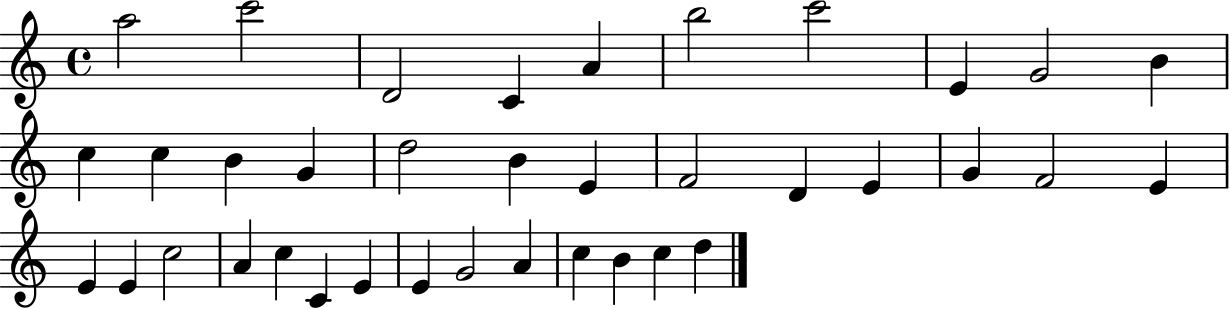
A5/h C6/h D4/h C4/q A4/q B5/h C6/h E4/q G4/h B4/q C5/q C5/q B4/q G4/q D5/h B4/q E4/q F4/h D4/q E4/q G4/q F4/h E4/q E4/q E4/q C5/h A4/q C5/q C4/q E4/q E4/q G4/h A4/q C5/q B4/q C5/q D5/q